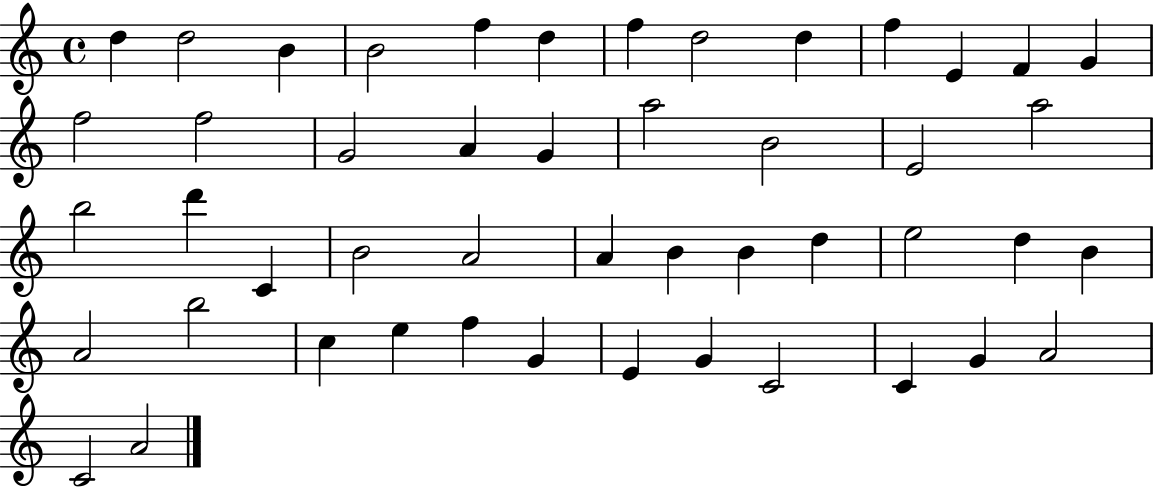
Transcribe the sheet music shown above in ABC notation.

X:1
T:
M:C
L:1/8
K:C
d2 d4 B2 | B4 f2 d2 | f2 d4 d2 | f2 E2 F2 G2 |
f4 f4 | G4 A2 G2 | a4 B4 | E4 a4 |
b4 d'2 C2 | B4 A4 | A2 B2 B2 d2 | e4 d2 B2 |
A4 b4 | c2 e2 f2 G2 | E2 G2 C4 | C2 G2 A4 |
C4 A4 |]